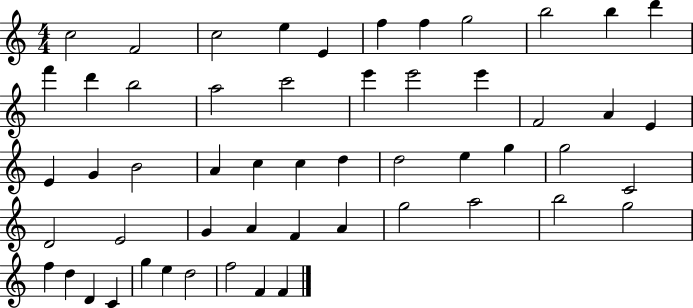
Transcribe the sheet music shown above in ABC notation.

X:1
T:
M:4/4
L:1/8
K:C
c4 F4 | c4 e2 E2 | f2 f2 g4 | b4 b2 d'2 |
f'2 d'2 b4 | a4 c'4 | e'2 e'4 e'2 | F4 A2 E2 |
E2 G2 B4 | A2 c2 c2 d2 | d4 e2 g2 | g4 C4 |
D4 E4 | G2 A2 F2 A2 | g4 a4 | b4 g4 |
f2 d2 D2 C2 | g2 e2 d4 | f4 F2 F2 |]